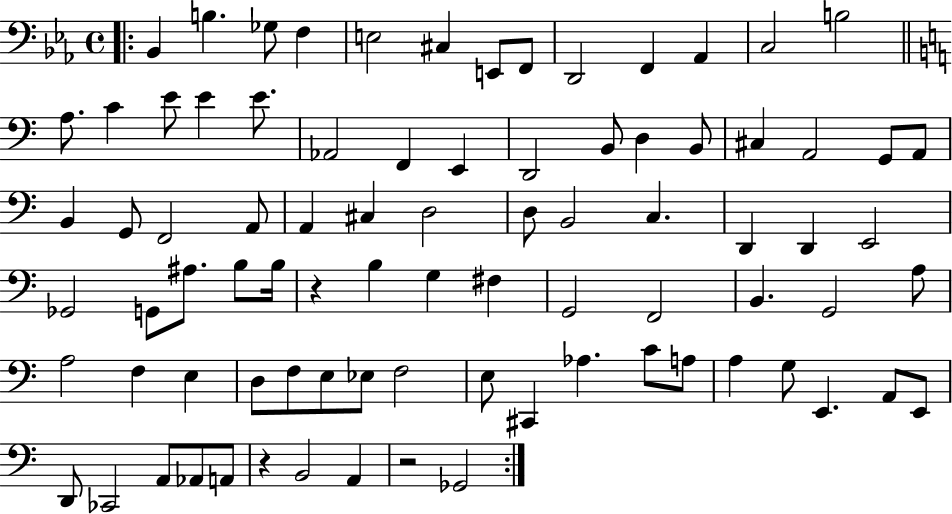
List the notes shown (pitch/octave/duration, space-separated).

Bb2/q B3/q. Gb3/e F3/q E3/h C#3/q E2/e F2/e D2/h F2/q Ab2/q C3/h B3/h A3/e. C4/q E4/e E4/q E4/e. Ab2/h F2/q E2/q D2/h B2/e D3/q B2/e C#3/q A2/h G2/e A2/e B2/q G2/e F2/h A2/e A2/q C#3/q D3/h D3/e B2/h C3/q. D2/q D2/q E2/h Gb2/h G2/e A#3/e. B3/e B3/s R/q B3/q G3/q F#3/q G2/h F2/h B2/q. G2/h A3/e A3/h F3/q E3/q D3/e F3/e E3/e Eb3/e F3/h E3/e C#2/q Ab3/q. C4/e A3/e A3/q G3/e E2/q. A2/e E2/e D2/e Cb2/h A2/e Ab2/e A2/e R/q B2/h A2/q R/h Gb2/h